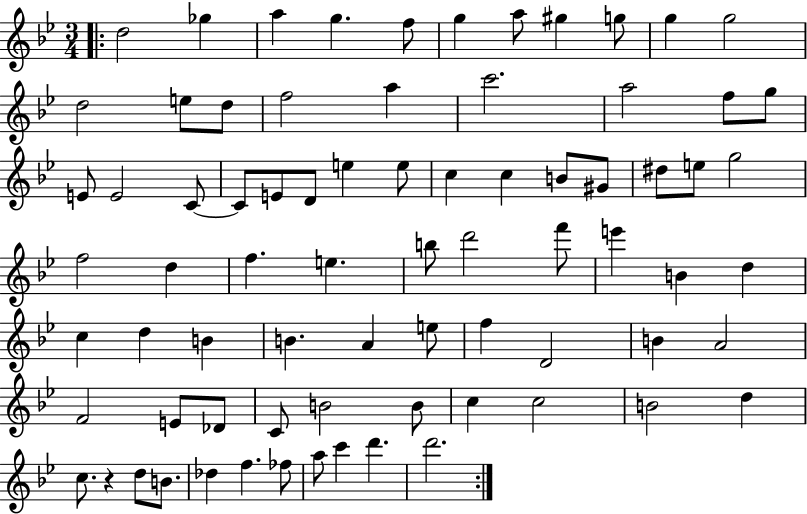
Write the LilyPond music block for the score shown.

{
  \clef treble
  \numericTimeSignature
  \time 3/4
  \key bes \major
  \repeat volta 2 { \bar ".|:" d''2 ges''4 | a''4 g''4. f''8 | g''4 a''8 gis''4 g''8 | g''4 g''2 | \break d''2 e''8 d''8 | f''2 a''4 | c'''2. | a''2 f''8 g''8 | \break e'8 e'2 c'8~ | c'8 e'8 d'8 e''4 e''8 | c''4 c''4 b'8 gis'8 | dis''8 e''8 g''2 | \break f''2 d''4 | f''4. e''4. | b''8 d'''2 f'''8 | e'''4 b'4 d''4 | \break c''4 d''4 b'4 | b'4. a'4 e''8 | f''4 d'2 | b'4 a'2 | \break f'2 e'8 des'8 | c'8 b'2 b'8 | c''4 c''2 | b'2 d''4 | \break c''8. r4 d''8 b'8. | des''4 f''4. fes''8 | a''8 c'''4 d'''4. | d'''2. | \break }
}